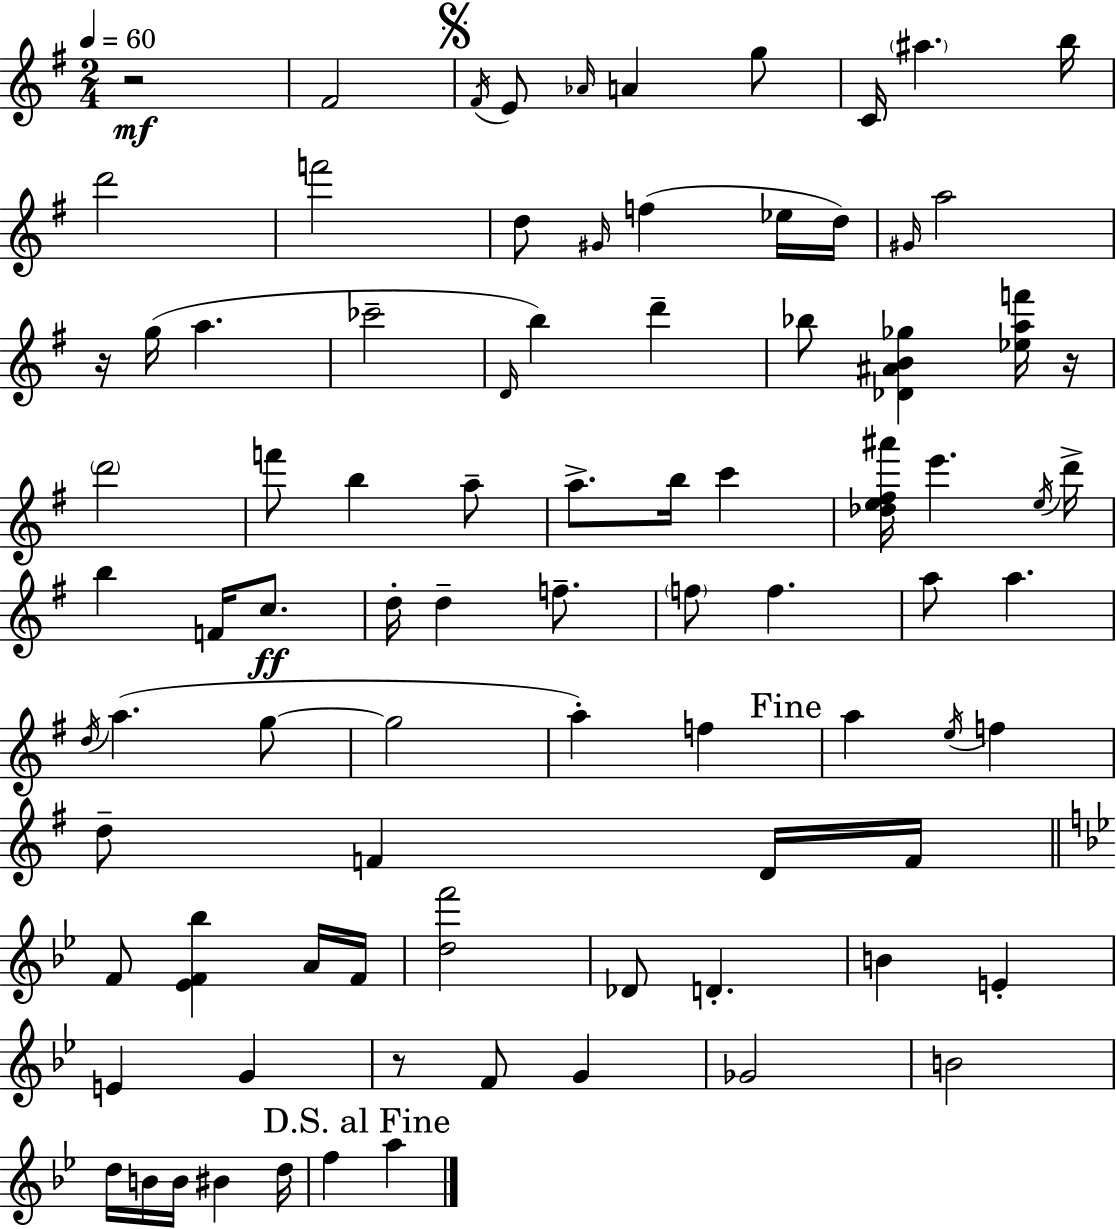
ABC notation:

X:1
T:
M:2/4
L:1/8
Q:1/4=60
K:Em
!mf!z4 | F4 !segno!| {/F/2} E {_A/2} =A2 g | C/2 ^a3 b/2 |
d'4 | =f'4 | d {^G/2} (=f2 _e/2 d/2) | {^G/2} a4 |
z/2 (g/2 a3 | !tenuto!_c'4 | {D/2} b2) !tenuto!d'2 | _b [_D^A=B_g]2 [_e=a=f']/2 z/2 |
d'4 | =f' b2 !tenuto!a | !accent!a3/2 b/2 c'2 | [_def^a']/2 e'3 {/e/2} !accent!=d'/2 |
b2 =F/2 !ff!c3/2 | .d/2 !tenuto!d2 !tenuto!=f3/2 | =f =f3 | a a3 |
{/d/2} (a3 g- | g4 | .a2) =f2 "^Fine"| a2 {/e/2} =f2 |
!tenuto!d =F2 D/2 =F/2 ||
K:Bb
F [EFb]2 A/2 F/2 | [df']4 | _D .=D3 | =B2 .=E2 |
=E2 G2 | z F G2 | _G4 | =B4 |
d/2 =B/2 =B/2 ^B2 d/2 | f2 a2 "^D.S. al Fine"|]